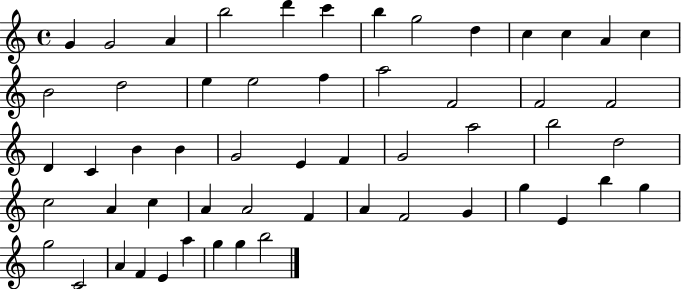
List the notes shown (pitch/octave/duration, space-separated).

G4/q G4/h A4/q B5/h D6/q C6/q B5/q G5/h D5/q C5/q C5/q A4/q C5/q B4/h D5/h E5/q E5/h F5/q A5/h F4/h F4/h F4/h D4/q C4/q B4/q B4/q G4/h E4/q F4/q G4/h A5/h B5/h D5/h C5/h A4/q C5/q A4/q A4/h F4/q A4/q F4/h G4/q G5/q E4/q B5/q G5/q G5/h C4/h A4/q F4/q E4/q A5/q G5/q G5/q B5/h